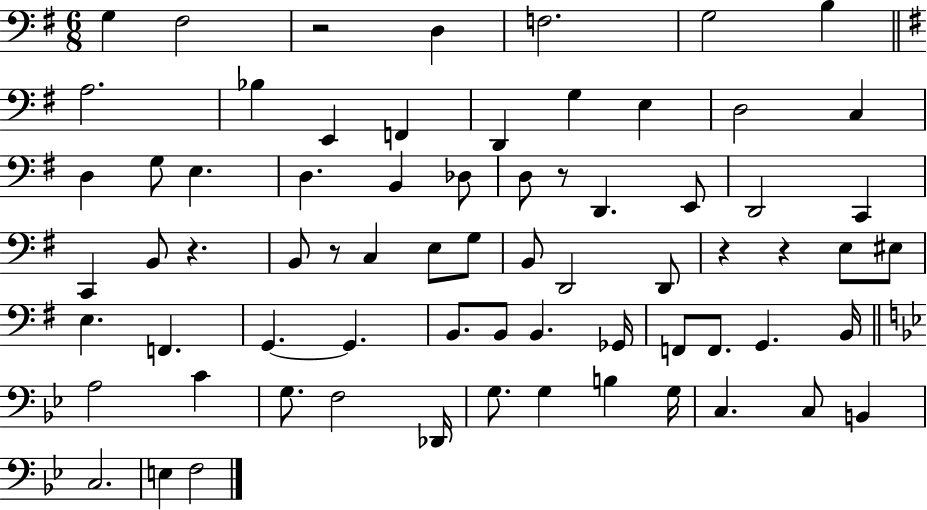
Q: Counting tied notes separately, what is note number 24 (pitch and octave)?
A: E2